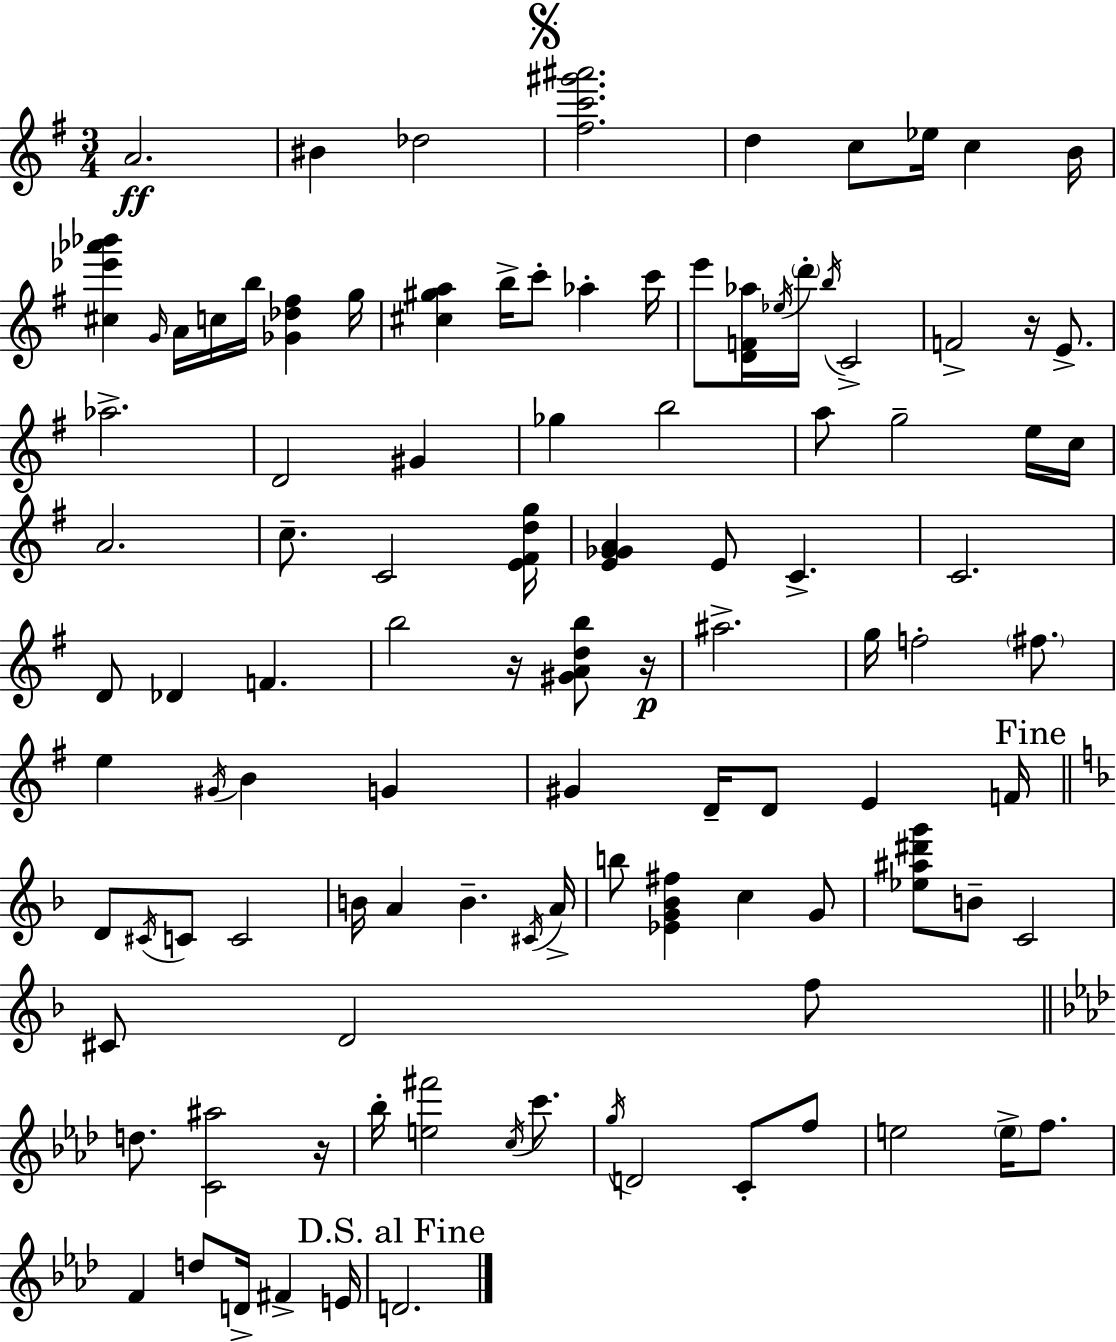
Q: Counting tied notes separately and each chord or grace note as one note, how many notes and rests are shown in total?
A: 106